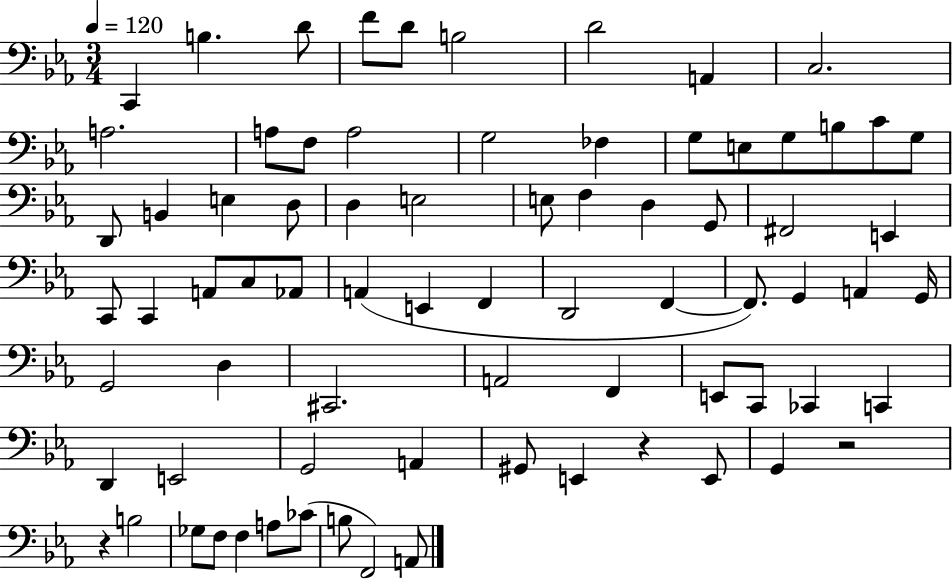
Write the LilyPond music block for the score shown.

{
  \clef bass
  \numericTimeSignature
  \time 3/4
  \key ees \major
  \tempo 4 = 120
  c,4 b4. d'8 | f'8 d'8 b2 | d'2 a,4 | c2. | \break a2. | a8 f8 a2 | g2 fes4 | g8 e8 g8 b8 c'8 g8 | \break d,8 b,4 e4 d8 | d4 e2 | e8 f4 d4 g,8 | fis,2 e,4 | \break c,8 c,4 a,8 c8 aes,8 | a,4( e,4 f,4 | d,2 f,4~ | f,8.) g,4 a,4 g,16 | \break g,2 d4 | cis,2. | a,2 f,4 | e,8 c,8 ces,4 c,4 | \break d,4 e,2 | g,2 a,4 | gis,8 e,4 r4 e,8 | g,4 r2 | \break r4 b2 | ges8 f8 f4 a8 ces'8( | b8 f,2) a,8 | \bar "|."
}